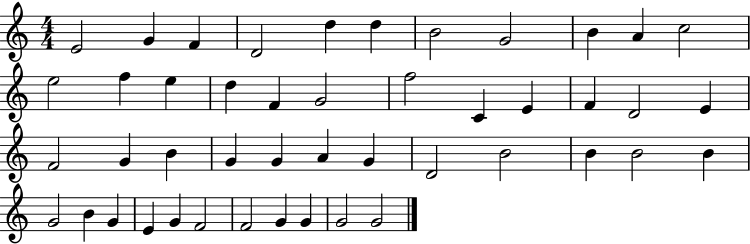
E4/h G4/q F4/q D4/h D5/q D5/q B4/h G4/h B4/q A4/q C5/h E5/h F5/q E5/q D5/q F4/q G4/h F5/h C4/q E4/q F4/q D4/h E4/q F4/h G4/q B4/q G4/q G4/q A4/q G4/q D4/h B4/h B4/q B4/h B4/q G4/h B4/q G4/q E4/q G4/q F4/h F4/h G4/q G4/q G4/h G4/h